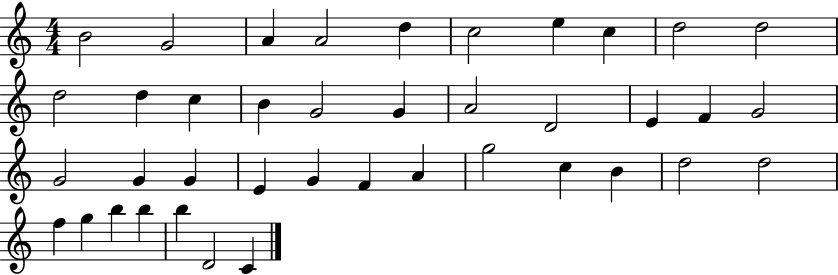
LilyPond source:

{
  \clef treble
  \numericTimeSignature
  \time 4/4
  \key c \major
  b'2 g'2 | a'4 a'2 d''4 | c''2 e''4 c''4 | d''2 d''2 | \break d''2 d''4 c''4 | b'4 g'2 g'4 | a'2 d'2 | e'4 f'4 g'2 | \break g'2 g'4 g'4 | e'4 g'4 f'4 a'4 | g''2 c''4 b'4 | d''2 d''2 | \break f''4 g''4 b''4 b''4 | b''4 d'2 c'4 | \bar "|."
}